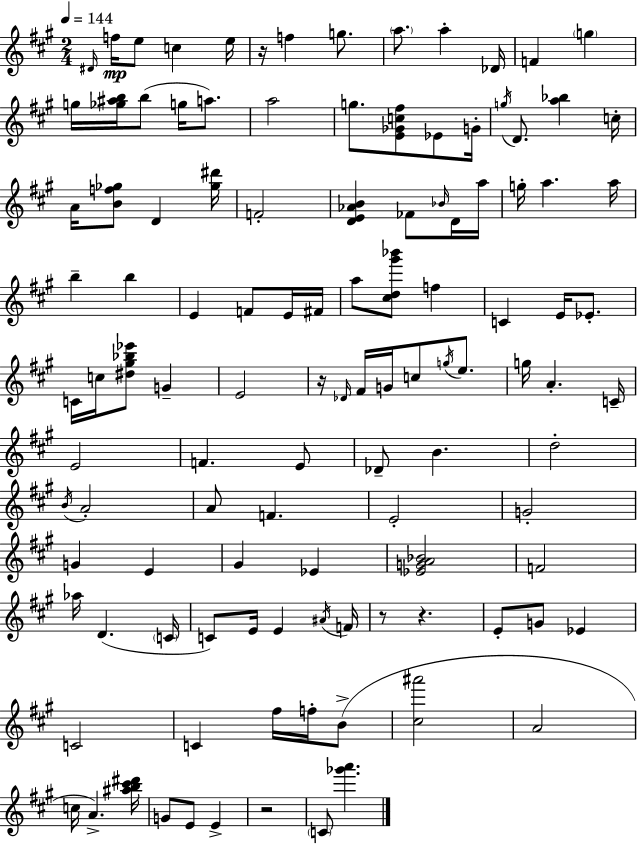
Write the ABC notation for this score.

X:1
T:
M:2/4
L:1/8
Q:1/4=144
K:A
{^D/2} !mp!=f/2 e =c2 e/2 | z/2 =f2 =g3/2 | a3/2 .a2 _D/2 | =F2 =g2 |
=g/2 [_g^ab]/2 (b =g/2 =a3/2) | a4 | =g3/2 [E_G=cf] _E .=G/2 | {/=g/2} D3/2 [a_b]2 .=c/2 |
A/2 [B=f_g] D2 [_g^d']/2 | .=F4 | [DE_AB]2 _F {_B/2} D/2 =a/2 | .=g/2 a3 a/2 |
!tenuto!b2 b2 | E2 =F E/2 ^F/2 | a [cdg'_b'] =f2 | =C2 E/2 ._E3/2 |
=C/2 =c/2 [^dg_b_e'] !tenuto!=G2 | E4 | z/2 {_D/2} F/2 =G/2 =c {/=g/2} e3/2 | =g/2 .A3 !tenuto!=C/2 |
E4 | =F3 E | !tenuto!_D B3 | .d4 |
{/B/2} .A4 | A =F3 | .E4 | .=G4 |
=G2 E2 | G2 _E2 | [_E=GA_B]4 | =F4 |
_a/2 (D3 =C/2 | =C) E/2 E2 {/^A/2} =F/2 | z z3 | .E =G _E2 |
=C4 | =C2 f/2 .=f/2 (!accent!B | [c^a']4 | A4 |
=c/2 !accent!A3) [^ab^c'^d']/2 | =G E !accent!E2 | z4 | =C [_g'a']3 |]